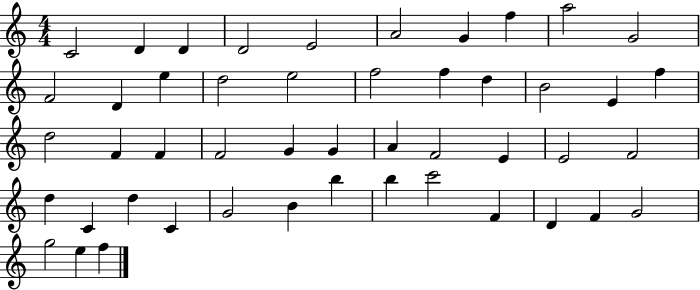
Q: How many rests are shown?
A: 0